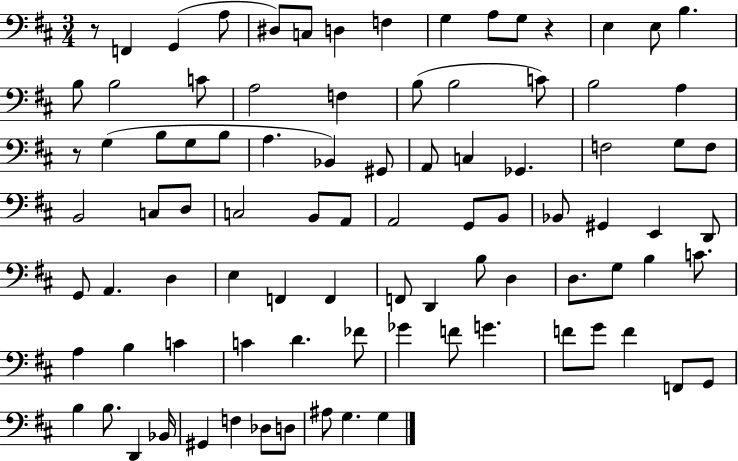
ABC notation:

X:1
T:
M:3/4
L:1/8
K:D clef=bass
z =F,,2 (G,,2 A, | ^D,) =C, =D,2 =F,2 | G,2 A, G, z2 | E,2 E, B,3 |
B, B,4 =C | A,4 =F,2 | (B, B,4 =C) | B,4 A,2 |
z (G,2 B, G, B, | A,3 _B,,2) ^G,, | A,, =C,2 _G,,3 | =F,4 G, =F, |
B,,4 =C, D, | =C,4 B,, A,, | A,,4 G,, B,, | _B,, ^G,,2 E,,2 D,, |
G,, A,,3 D,2 | E,2 =F,,2 =F,,2 | =F,, D,,2 B, D,2 | D,3/2 G, B,2 =C3/2 |
A,2 B,2 =C2 | =C2 D3 _F | _G2 =F =G3 | =F G =F2 =F,, G,, |
B,2 B,3/2 D,,2 _B,,/2 | ^G,,2 =F,2 _D, =D, | ^A, G,3 G,2 |]